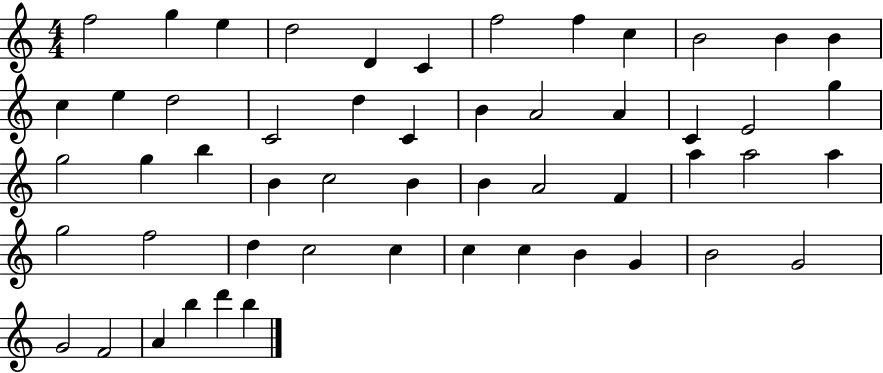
F5/h G5/q E5/q D5/h D4/q C4/q F5/h F5/q C5/q B4/h B4/q B4/q C5/q E5/q D5/h C4/h D5/q C4/q B4/q A4/h A4/q C4/q E4/h G5/q G5/h G5/q B5/q B4/q C5/h B4/q B4/q A4/h F4/q A5/q A5/h A5/q G5/h F5/h D5/q C5/h C5/q C5/q C5/q B4/q G4/q B4/h G4/h G4/h F4/h A4/q B5/q D6/q B5/q